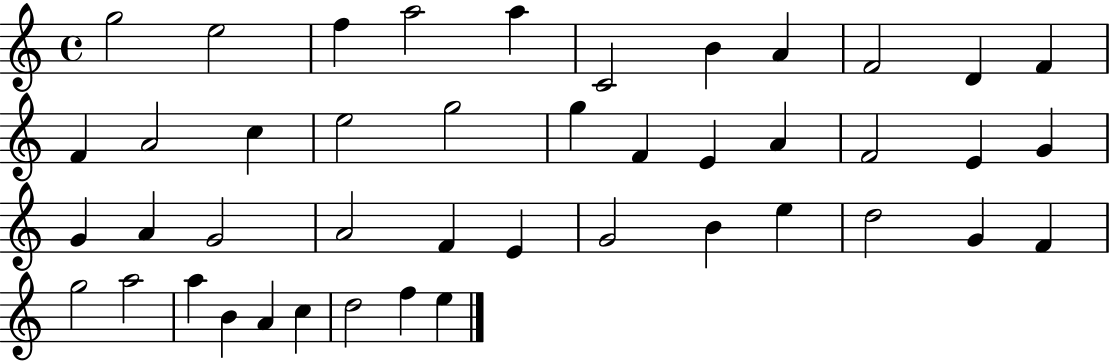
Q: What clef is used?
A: treble